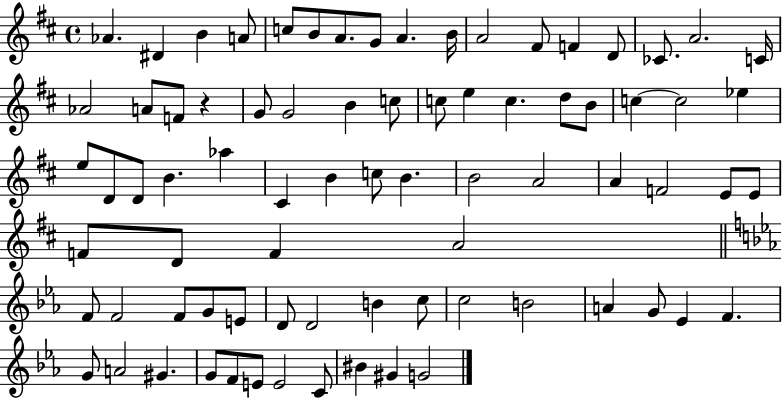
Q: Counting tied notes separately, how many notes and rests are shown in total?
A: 78